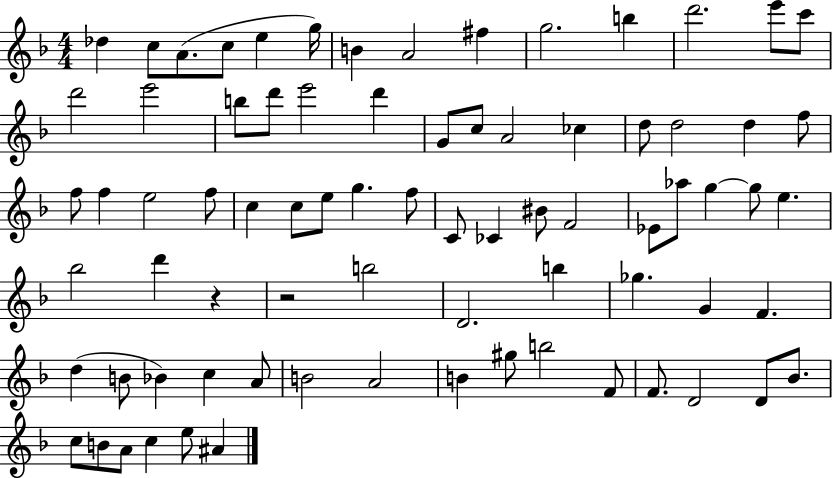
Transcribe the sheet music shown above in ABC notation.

X:1
T:
M:4/4
L:1/8
K:F
_d2 c (A3/2 c e2 g/2) | =B2 A4 ^f2 | g6 =b2 | d'6 e' c' |
d'4 e'4 | =b d' e'4 d'2 | G c A4 _c2 | d d4 d2 f |
f f2 e4 f | c2 c e g3 f | C _C2 ^B F4 | _E _a g2- g =e3 |
b4 d'2 z2 | z4 =b4 | D6 =b2 | _g3 =G2 F3 |
(d2 =B _B2) c2 A | =B4 A4 | =B2 ^g =b4 F | F3/2 D4 D B3/2 |
c =B A c2 e ^A2 |]